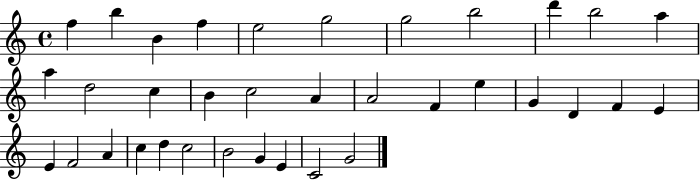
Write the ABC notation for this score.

X:1
T:
M:C
L:1/8
K:C
f2 b2 B2 f2 | e4 g4 | g4 b4 | d'2 b4 a2 |
a2 d4 c2 | B2 c4 A2 | A4 F2 e2 | G2 D2 F2 E2 |
E2 F4 A2 | c2 d2 c4 | B4 G2 E2 | C4 G4 |]